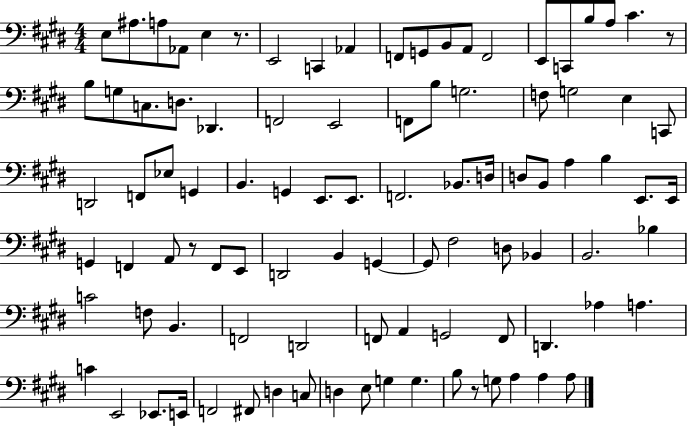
E3/e A#3/e. A3/e Ab2/e E3/q R/e. E2/h C2/q Ab2/q F2/e G2/e B2/e A2/e F2/h E2/e C2/e B3/e A3/e C#4/q. R/e B3/e G3/e C3/e. D3/e. Db2/q. F2/h E2/h F2/e B3/e G3/h. F3/e G3/h E3/q C2/e D2/h F2/e Eb3/e G2/q B2/q. G2/q E2/e. E2/e. F2/h. Bb2/e. D3/s D3/e B2/e A3/q B3/q E2/e. E2/s G2/q F2/q A2/e R/e F2/e E2/e D2/h B2/q G2/q G2/e F#3/h D3/e Bb2/q B2/h. Bb3/q C4/h F3/e B2/q. F2/h D2/h F2/e A2/q G2/h F2/e D2/q. Ab3/q A3/q. C4/q E2/h Eb2/e. E2/s F2/h F#2/e D3/q C3/e D3/q E3/e G3/q G3/q. B3/e R/e G3/e A3/q A3/q A3/e